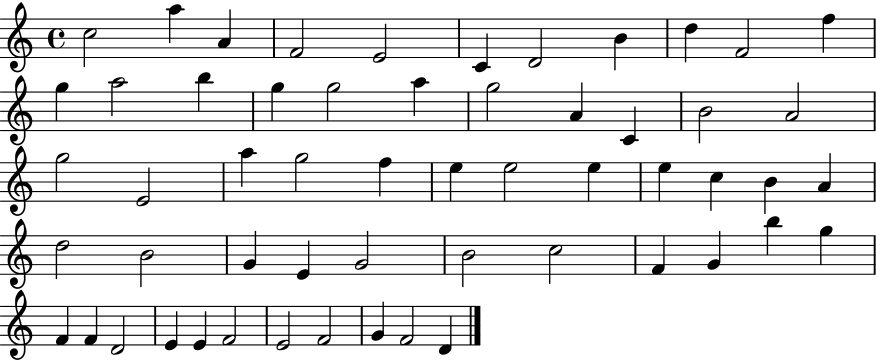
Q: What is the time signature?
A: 4/4